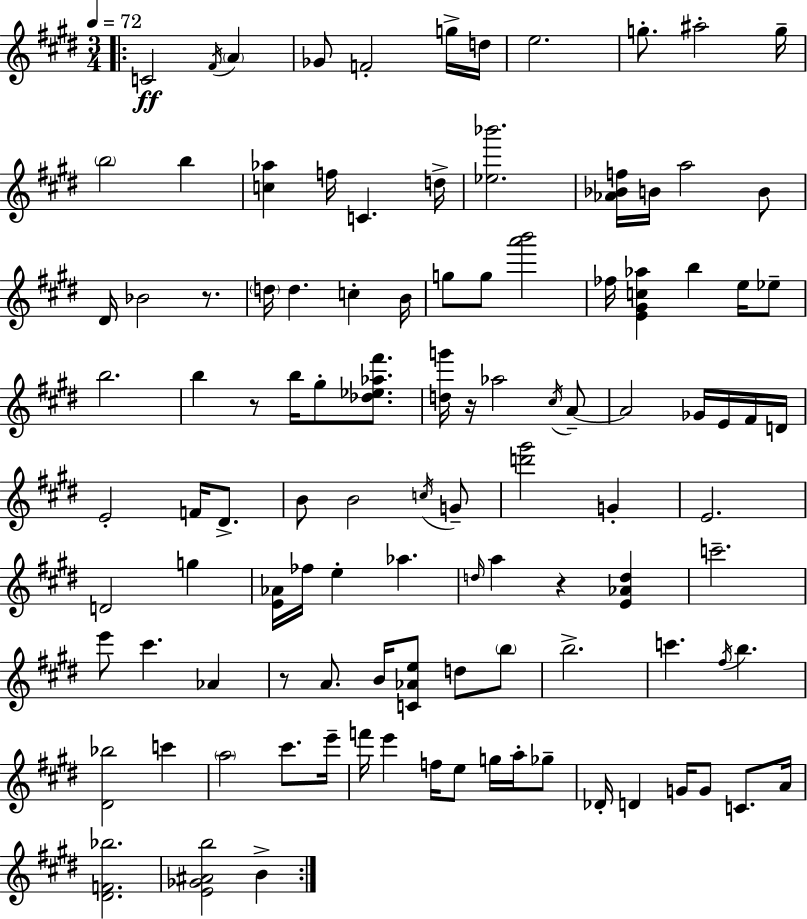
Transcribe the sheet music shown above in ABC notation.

X:1
T:
M:3/4
L:1/8
Q:1/4=72
K:E
|: !ff!=C4 {/F/2} A2 | _G .=F4 !accent!=g/2 =d/2 | e6 | .=g3/2 .^a4 !tenuto!=g/2 |
b4 b2 | [=c_a]2 =f/2 =C3 !accent!=d/2 | [_e_b']6 | [_A_B=f]/2 =B/2 =a4 =B |
D/2 _B4 z3/2 | =d/2 =d3 .=c2 B/2 | =g =g [a'b']4 | _f/2 [EG=c_a]2 b2 e/2 !tenuto!_e |
b6 | b2 z b/2 .g [_d_e_af']3/2 | [=d=g']/2 z/2 _a4 {/c/2} !tenuto!=A- | A4 _G/2 E/2 F/2 =D/2 |
.E4 =F/2 !accent!D3/2 | B B4 {/=c/2} !tenuto!=G | [=d'g']4 .=G2 | E6 |
=D4 =g2 | [E_A]/2 _f/2 .e2 _a3 | {=d/2} a2 z2 [E_A=d]2 | !tenuto!=c'6 |
e' c'3 _A2 | z A3/2 B/2 [=C_Ae] =d b | !accent!b6 | =c'3 {/f/2} b3 |
[D_b]4 =c'2 | a4 c'3/2 !tenuto!e'/2 | =f'/2 e'2 =f/2 e =g/2 .a/2 !tenuto!_g | ._D/2 =D2 =G/2 =G =C3/2 A/2 |
[D=F_b]6 | [E_G^Ab]4 !accent!B2 :|